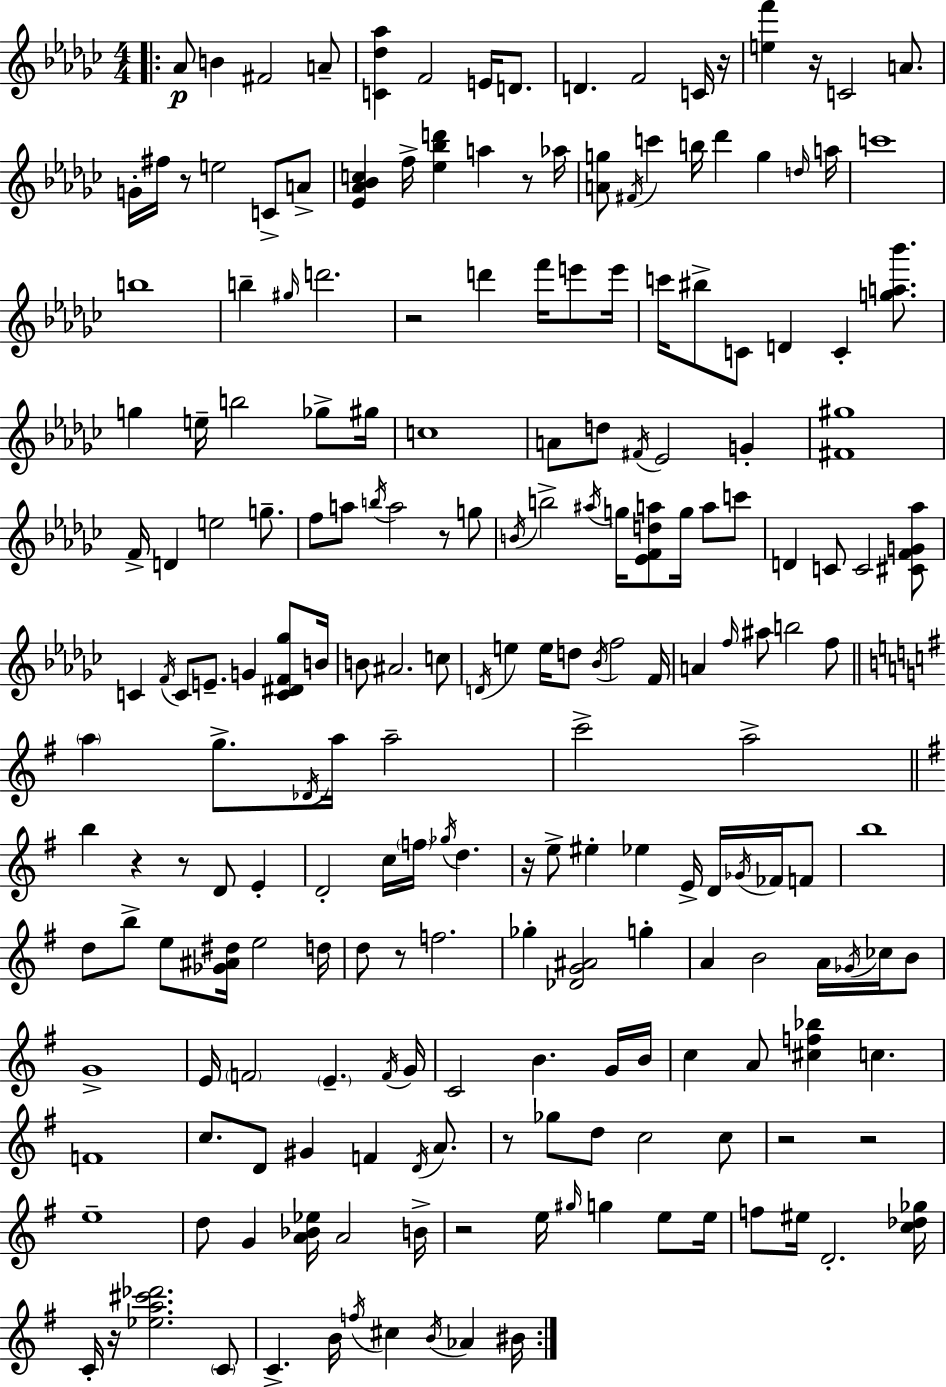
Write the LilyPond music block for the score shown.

{
  \clef treble
  \numericTimeSignature
  \time 4/4
  \key ees \minor
  \repeat volta 2 { \bar ".|:" aes'8\p b'4 fis'2 a'8-- | <c' des'' aes''>4 f'2 e'16 d'8. | d'4. f'2 c'16 r16 | <e'' f'''>4 r16 c'2 a'8. | \break g'16-. fis''16 r8 e''2 c'8-> a'8-> | <ees' aes' bes' c''>4 f''16-> <ees'' bes'' d'''>4 a''4 r8 aes''16 | <a' g''>8 \acciaccatura { fis'16 } c'''4 b''16 des'''4 g''4 \grace { d''16 } a''16 | c'''1 | \break b''1 | b''4-- \grace { gis''16 } d'''2. | r2 d'''4 f'''16 e'''8 e'''16 | c'''16 bis''8-> c'8 d'4 c'4-. <g'' a'' bes'''>8. | \break g''4 e''16-- b''2 ges''8-> gis''16 | c''1 | a'8 d''8 \acciaccatura { fis'16 } ees'2 g'4-. | <fis' gis''>1 | \break f'16-> d'4 e''2 g''8.-- | f''8 a''8 \acciaccatura { b''16 } a''2 r8 g''8 | \acciaccatura { b'16 } b''2-> \acciaccatura { ais''16 } g''16 <ees' f' d'' a''>8 g''16 a''8 c'''8 | d'4 c'8 c'2 <cis' f' g' aes''>8 | \break c'4 \acciaccatura { f'16 } c'8 e'8.-- g'4 <c' dis' f' ges''>8 b'16 | b'8 ais'2. c''8 | \acciaccatura { d'16 } e''4 e''16 d''8 \acciaccatura { bes'16 } f''2 f'16 | a'4 \grace { f''16 } ais''8 b''2 f''8 | \break \bar "||" \break \key g \major \parenthesize a''4 g''8.-> \acciaccatura { des'16 } a''16 a''2-- | c'''2-> a''2-> | \bar "||" \break \key g \major b''4 r4 r8 d'8 e'4-. | d'2-. c''16 \parenthesize f''16 \acciaccatura { ges''16 } d''4. | r16 e''8-> eis''4-. ees''4 e'16-> d'16 \acciaccatura { ges'16 } fes'16 f'8 | b''1 | \break d''8 b''8-> e''8 <ges' ais' dis''>16 e''2 d''16 | d''8 r8 f''2. | ges''4-. <des' g' ais'>2 g''4-. | a'4 b'2 a'16 \acciaccatura { ges'16 } ces''16 b'8 | \break g'1-> | e'16 \parenthesize f'2 \parenthesize e'4.-- \acciaccatura { f'16 } g'16 | c'2 b'4. g'16 b'16 | c''4 a'8 <cis'' f'' bes''>4 c''4. | \break f'1 | c''8. d'8 gis'4 f'4 \acciaccatura { d'16 } a'8. | r8 ges''8 d''8 c''2 c''8 | r2 r2 | \break e''1-- | d''8 g'4 <a' bes' ees''>16 a'2 b'16-> | r2 e''16 \grace { gis''16 } g''4 e''8 e''16 | f''8 eis''16 d'2.-. <c'' des'' ges''>16 | \break c'16-. r16 <ees'' a'' cis''' des'''>2. \parenthesize c'8 | c'4.-> b'16 \acciaccatura { f''16 } cis''4 \acciaccatura { b'16 } aes'4 bis'16 | }
}